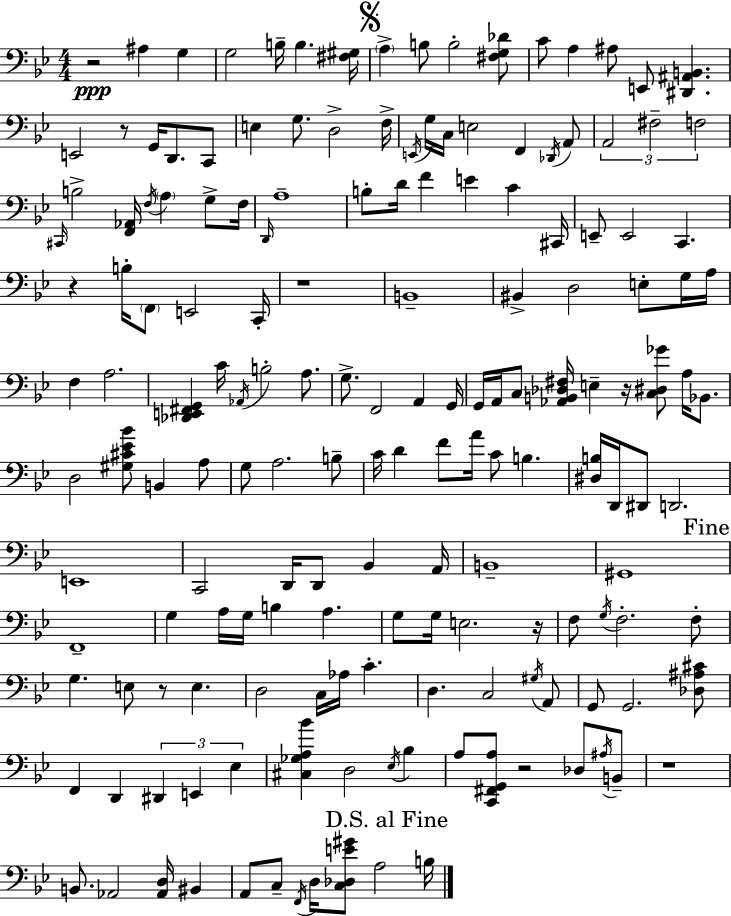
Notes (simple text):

R/h A#3/q G3/q G3/h B3/s B3/q. [F#3,G#3]/s A3/q B3/e B3/h [F#3,G3,Db4]/e C4/e A3/q A#3/e E2/e [D#2,A#2,B2]/q. E2/h R/e G2/s D2/e. C2/e E3/q G3/e. D3/h F3/s {E2/s} G3/s C3/s E3/h F2/q {Db2/s} A2/e 3(A2/h F#3/h F3/h) {C#2/s} B3/h [F2,Ab2]/s {F3/s} A3/q G3/e F3/s {D2/s} A3/w B3/e D4/s F4/q E4/q C4/q C#2/s E2/e E2/h C2/q. R/q B3/s F2/e E2/h C2/s R/w B2/w B#2/q D3/h E3/e G3/s A3/s F3/q A3/h. [Db2,E2,F#2,G2]/q C4/s {Ab2/s} B3/h A3/e. G3/e. F2/h A2/q G2/s G2/s A2/s C3/e [Ab2,B2,Db3,F#3]/s E3/q R/s [C3,D#3,Gb4]/e A3/s Bb2/e. D3/h [G#3,C#4,Eb4,Bb4]/e B2/q A3/e G3/e A3/h. B3/e C4/s D4/q F4/e A4/s C4/e B3/q. [D#3,B3]/s D2/s D#2/e D2/h. E2/w C2/h D2/s D2/e Bb2/q A2/s B2/w G#2/w F2/w G3/q A3/s G3/s B3/q A3/q. G3/e G3/s E3/h. R/s F3/e {G3/s} F3/h. F3/e G3/q. E3/e R/e E3/q. D3/h C3/s Ab3/s C4/q. D3/q. C3/h {G#3/s} A2/e G2/e G2/h. [Db3,A#3,C#4]/e F2/q D2/q 3(D#2/q E2/q Eb3/q) [C#3,Gb3,A3,Bb4]/q D3/h {Eb3/s} Bb3/q A3/e [C2,F#2,G2,A3]/e R/h Db3/e {A#3/s} B2/e R/w B2/e. Ab2/h [Ab2,D3]/s B#2/q A2/e C3/e {F2/s} D3/s [C3,Db3,E4,G#4]/e A3/h B3/s